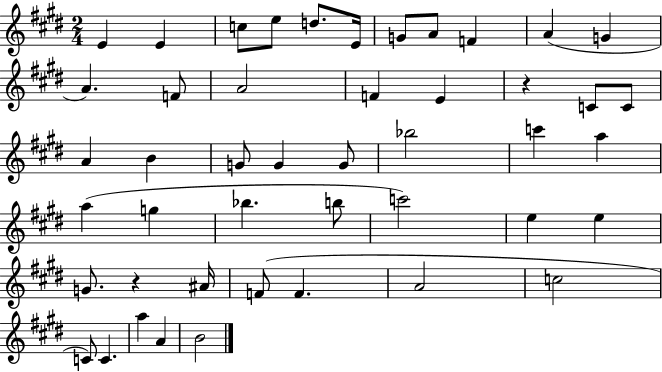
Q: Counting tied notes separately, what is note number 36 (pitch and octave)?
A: F4